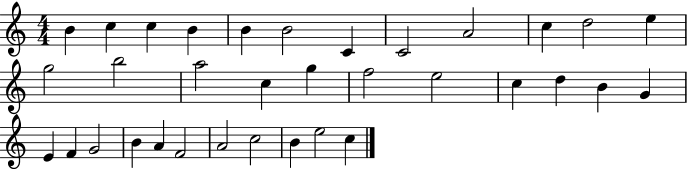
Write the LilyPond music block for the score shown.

{
  \clef treble
  \numericTimeSignature
  \time 4/4
  \key c \major
  b'4 c''4 c''4 b'4 | b'4 b'2 c'4 | c'2 a'2 | c''4 d''2 e''4 | \break g''2 b''2 | a''2 c''4 g''4 | f''2 e''2 | c''4 d''4 b'4 g'4 | \break e'4 f'4 g'2 | b'4 a'4 f'2 | a'2 c''2 | b'4 e''2 c''4 | \break \bar "|."
}